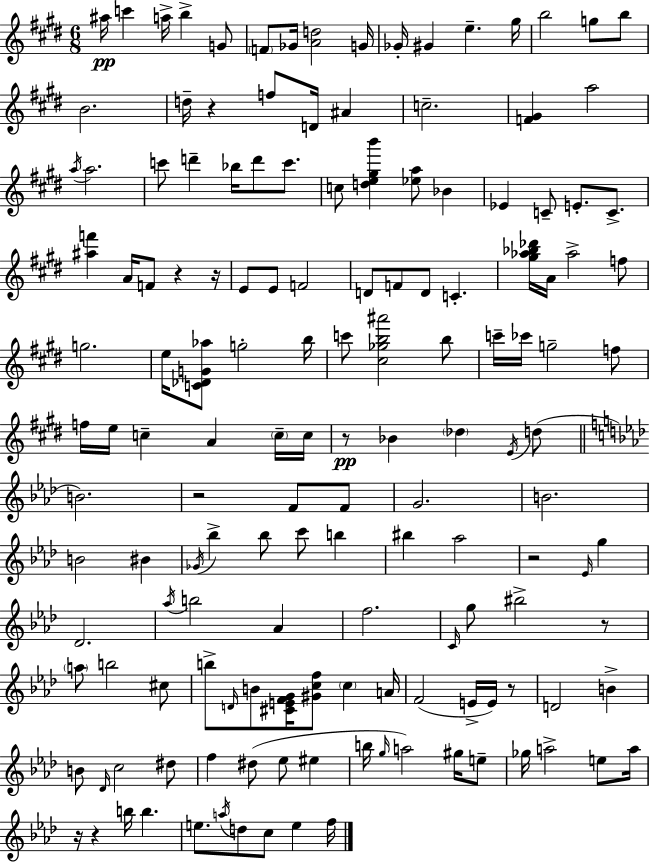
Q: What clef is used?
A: treble